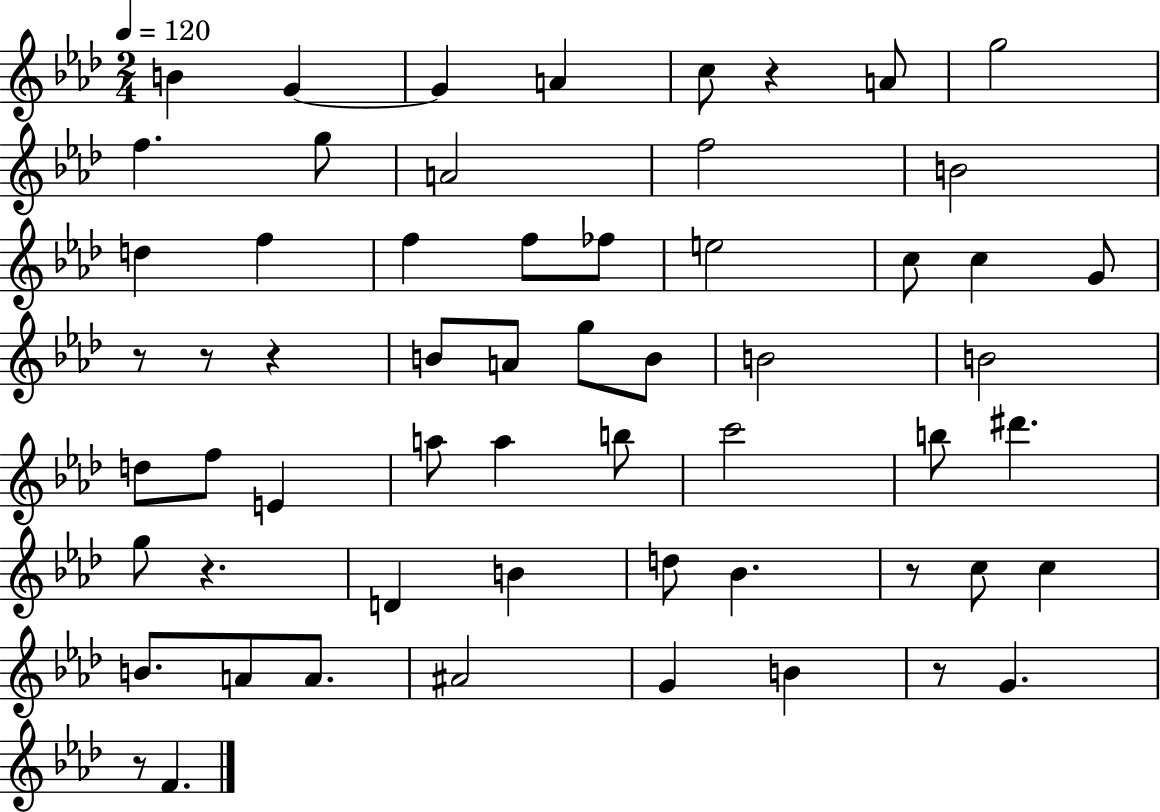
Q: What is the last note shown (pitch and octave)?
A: F4